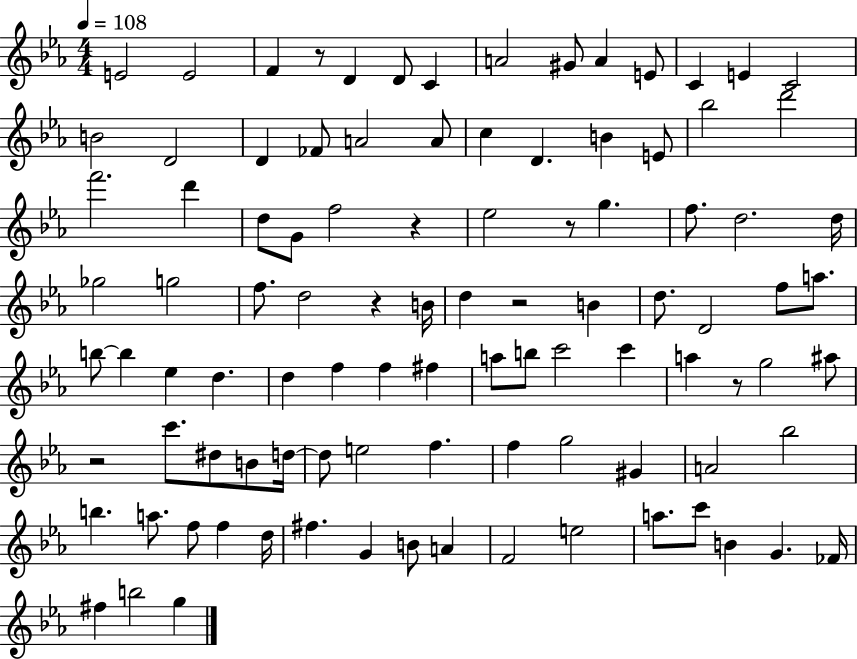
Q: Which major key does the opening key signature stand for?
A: Eb major